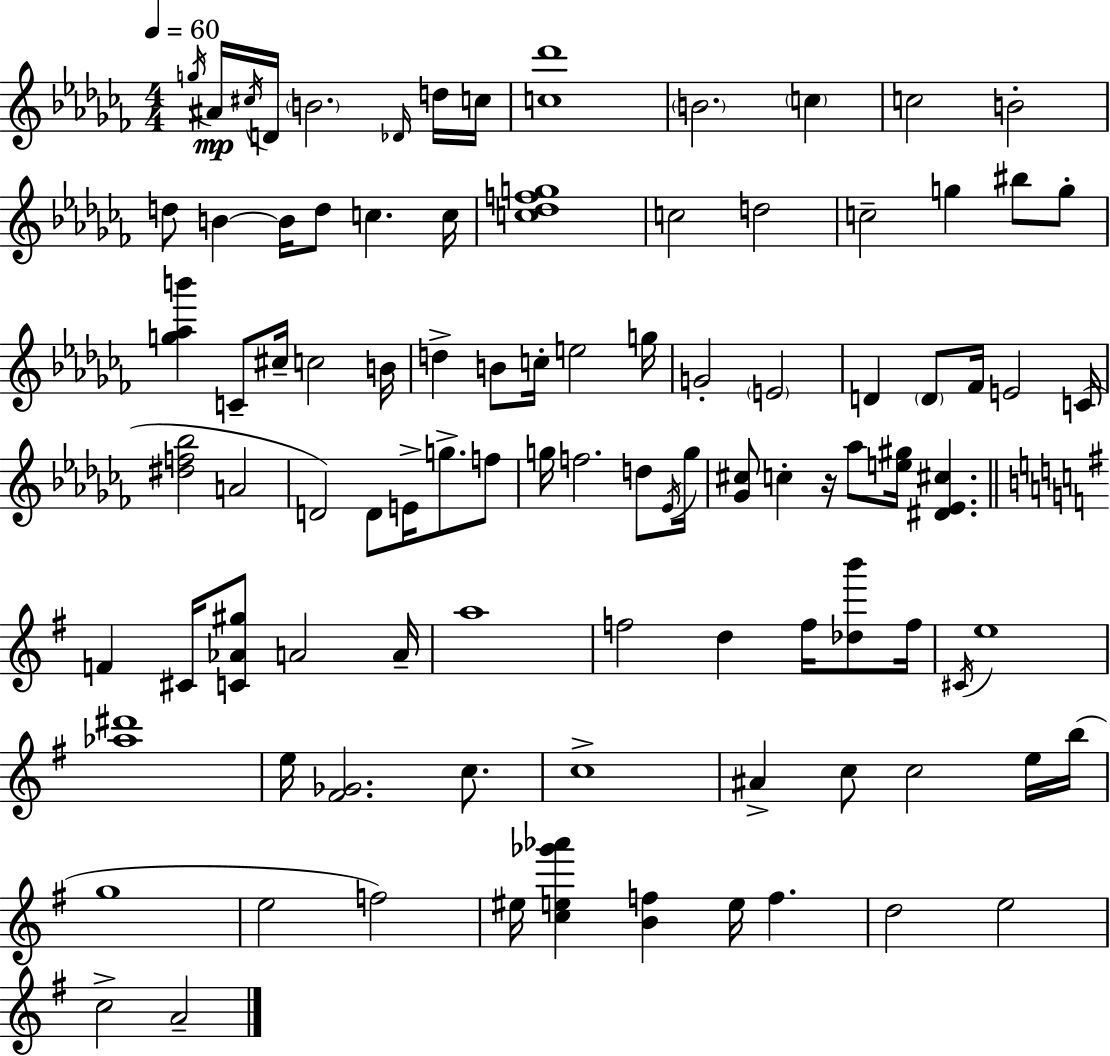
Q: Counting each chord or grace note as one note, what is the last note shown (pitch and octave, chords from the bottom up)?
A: A4